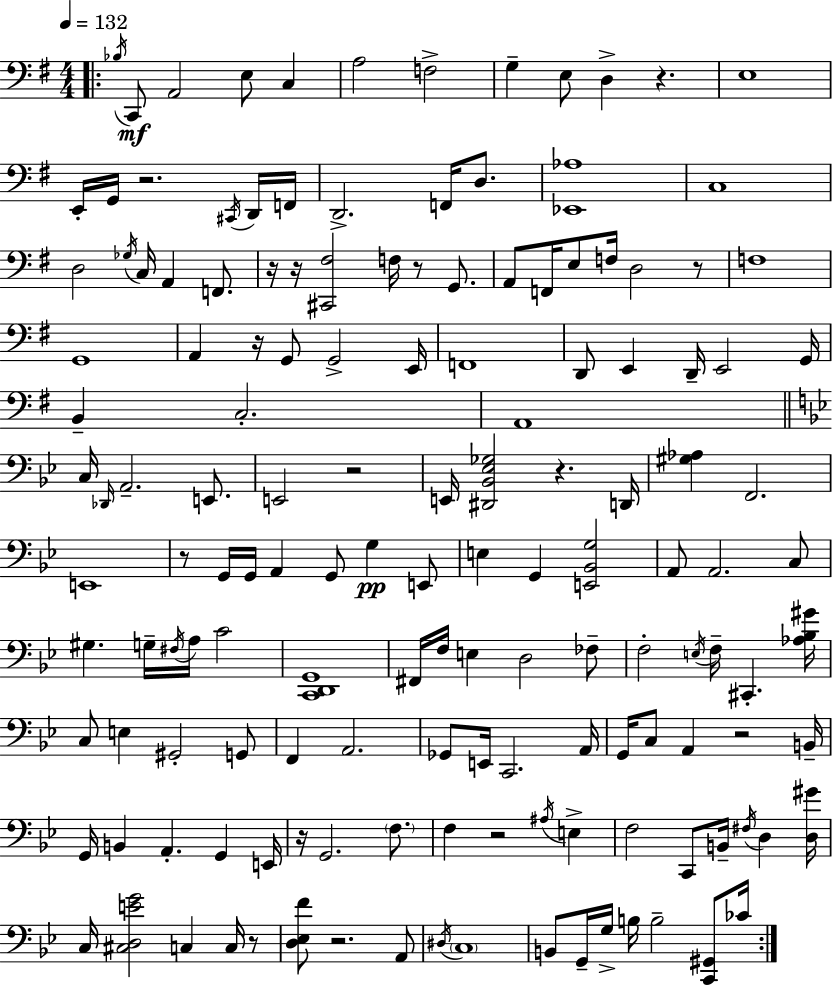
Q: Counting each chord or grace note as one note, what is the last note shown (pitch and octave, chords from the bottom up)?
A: Cb4